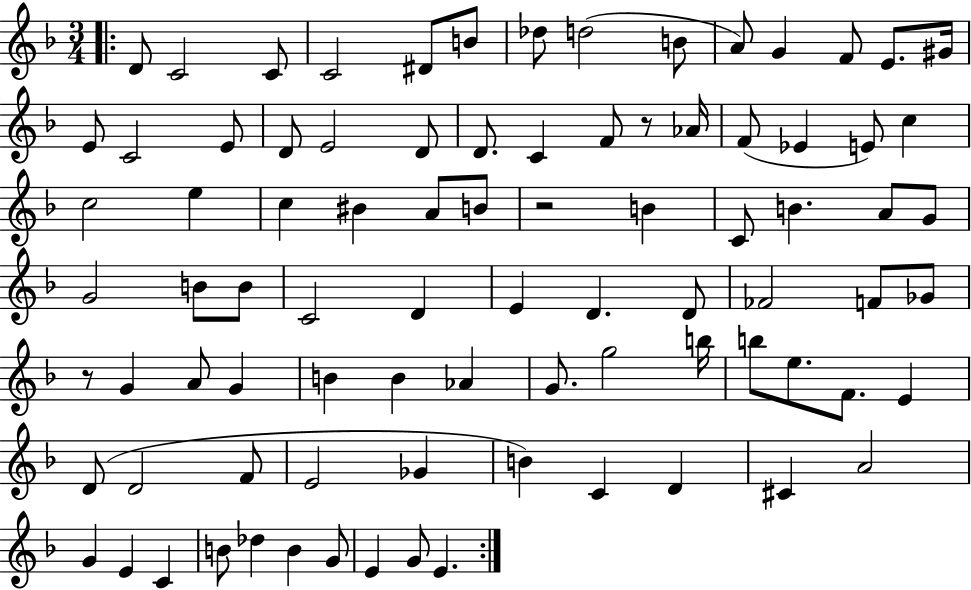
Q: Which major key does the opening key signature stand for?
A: F major